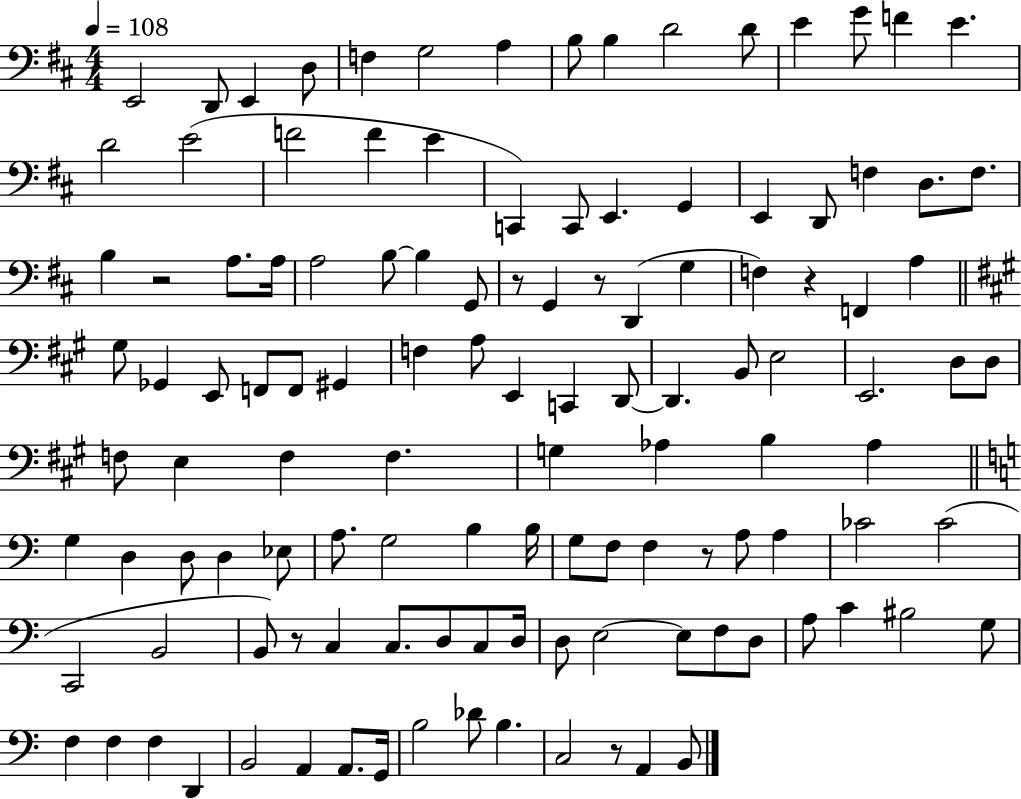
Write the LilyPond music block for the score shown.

{
  \clef bass
  \numericTimeSignature
  \time 4/4
  \key d \major
  \tempo 4 = 108
  e,2 d,8 e,4 d8 | f4 g2 a4 | b8 b4 d'2 d'8 | e'4 g'8 f'4 e'4. | \break d'2 e'2( | f'2 f'4 e'4 | c,4) c,8 e,4. g,4 | e,4 d,8 f4 d8. f8. | \break b4 r2 a8. a16 | a2 b8~ b4 g,8 | r8 g,4 r8 d,4( g4 | f4) r4 f,4 a4 | \break \bar "||" \break \key a \major gis8 ges,4 e,8 f,8 f,8 gis,4 | f4 a8 e,4 c,4 d,8~ | d,4. b,8 e2 | e,2. d8 d8 | \break f8 e4 f4 f4. | g4 aes4 b4 aes4 | \bar "||" \break \key a \minor g4 d4 d8 d4 ees8 | a8. g2 b4 b16 | g8 f8 f4 r8 a8 a4 | ces'2 ces'2( | \break c,2 b,2 | b,8) r8 c4 c8. d8 c8 d16 | d8 e2~ e8 f8 d8 | a8 c'4 bis2 g8 | \break f4 f4 f4 d,4 | b,2 a,4 a,8. g,16 | b2 des'8 b4. | c2 r8 a,4 b,8 | \break \bar "|."
}